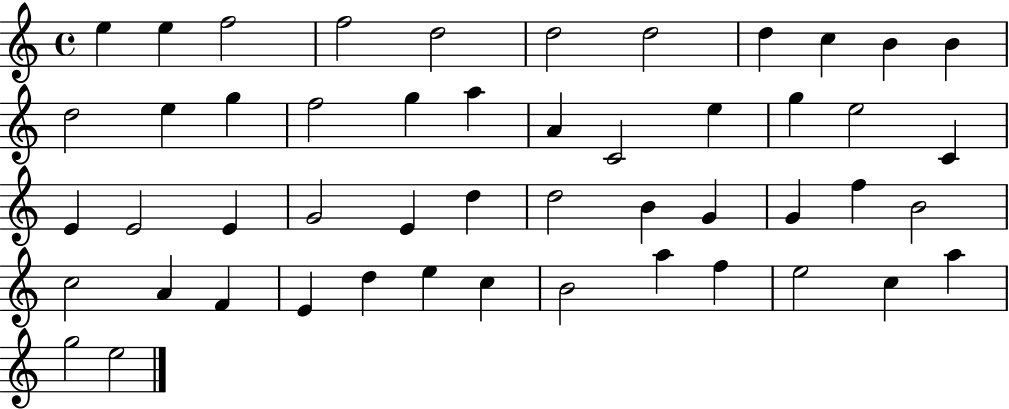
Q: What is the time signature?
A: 4/4